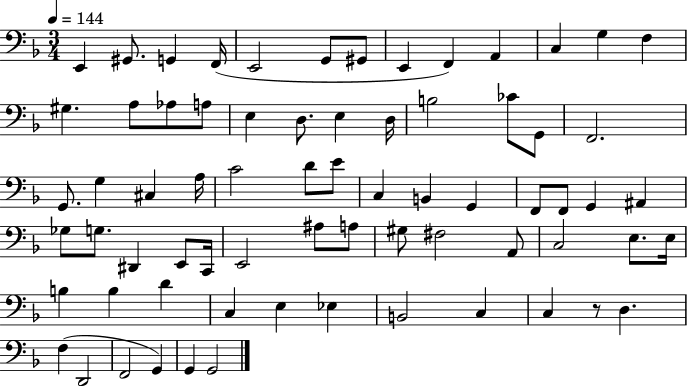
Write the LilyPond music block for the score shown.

{
  \clef bass
  \numericTimeSignature
  \time 3/4
  \key f \major
  \tempo 4 = 144
  e,4 gis,8. g,4 f,16( | e,2 g,8 gis,8 | e,4 f,4) a,4 | c4 g4 f4 | \break gis4. a8 aes8 a8 | e4 d8. e4 d16 | b2 ces'8 g,8 | f,2. | \break g,8. g4 cis4 a16 | c'2 d'8 e'8 | c4 b,4 g,4 | f,8 f,8 g,4 ais,4 | \break ges8 g8. dis,4 e,8 c,16 | e,2 ais8 a8 | gis8 fis2 a,8 | c2 e8. e16 | \break b4 b4 d'4 | c4 e4 ees4 | b,2 c4 | c4 r8 d4. | \break f4( d,2 | f,2 g,4) | g,4 g,2 | \bar "|."
}